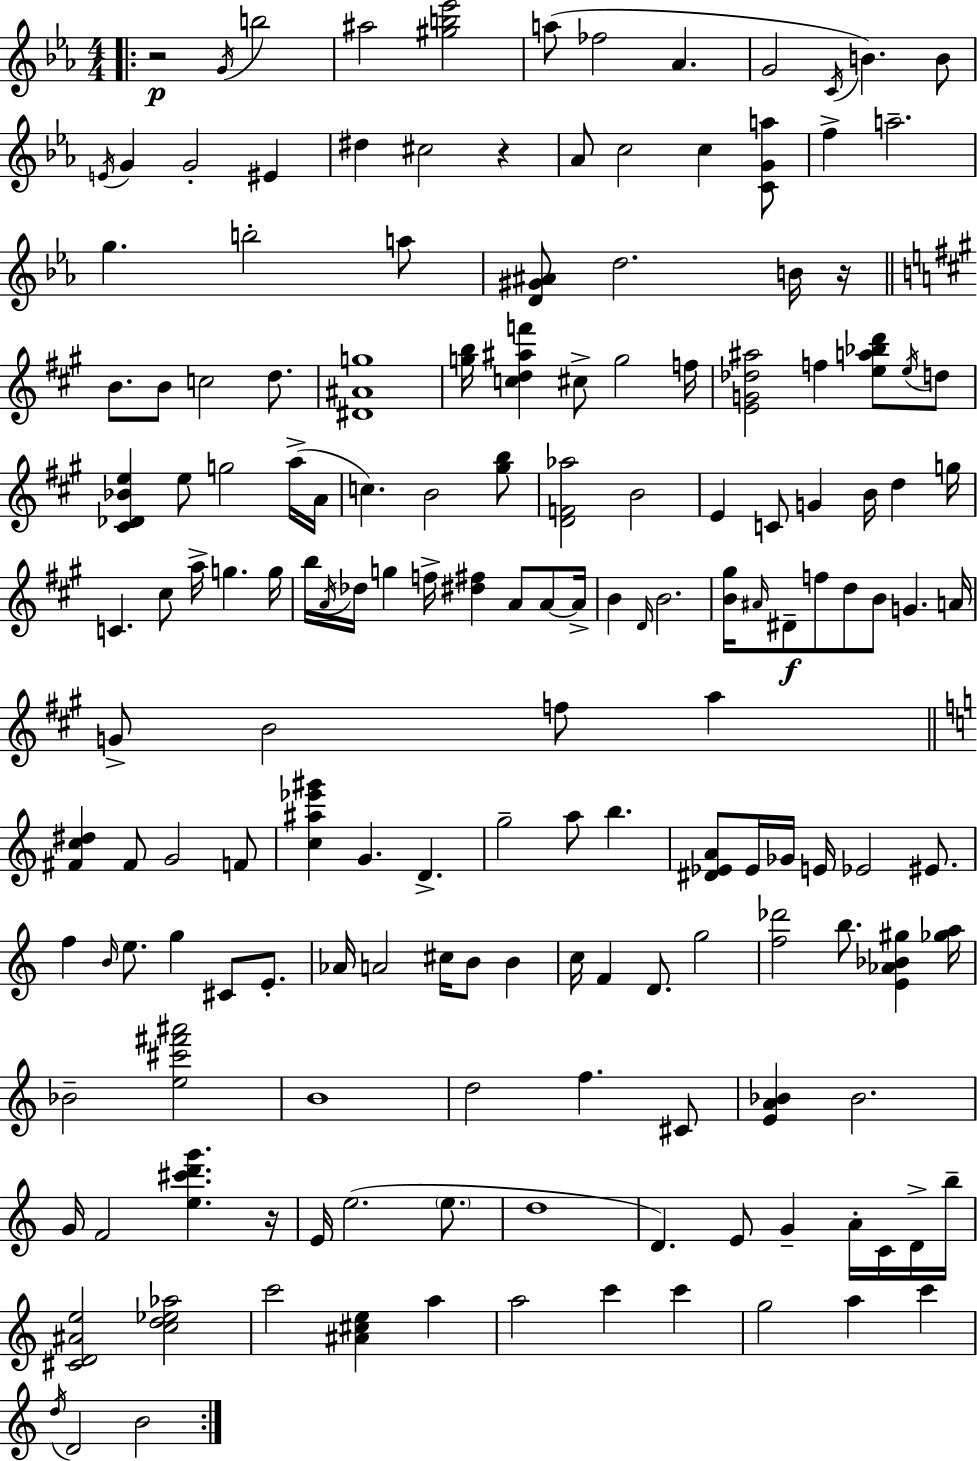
R/h {G4/s} B5/h A#5/h [G#5,B5,Eb6]/h A5/e Fb5/h Ab4/q. G4/h {C4/s} B4/q. B4/e {E4/s} G4/q G4/h E#4/q D#5/q C#5/h R/q Ab4/e C5/h C5/q [C4,G4,A5]/e F5/q A5/h. G5/q. B5/h A5/e [D4,G#4,A#4]/e D5/h. B4/s R/s B4/e. B4/e C5/h D5/e. [D#4,A#4,G5]/w [G5,B5]/s [C5,D5,A#5,F6]/q C#5/e G5/h F5/s [E4,G4,Db5,A#5]/h F5/q [E5,A5,Bb5,D6]/e {E5/s} D5/e [C#4,Db4,Bb4,E5]/q E5/e G5/h A5/s A4/s C5/q. B4/h [G#5,B5]/e [D4,F4,Ab5]/h B4/h E4/q C4/e G4/q B4/s D5/q G5/s C4/q. C#5/e A5/s G5/q. G5/s B5/s {A4/s} Db5/s G5/q F5/s [D#5,F#5]/q A4/e A4/e A4/s B4/q {D4/s} B4/h. [B4,G#5]/s {A#4/s} D#4/e F5/e D5/e B4/e G4/q. A4/s G4/e B4/h F5/e A5/q [F#4,C5,D#5]/q F#4/e G4/h F4/e [C5,A#5,Eb6,G#6]/q G4/q. D4/q. G5/h A5/e B5/q. [D#4,Eb4,A4]/e Eb4/s Gb4/s E4/s Eb4/h E#4/e. F5/q {B4/s} E5/e. G5/q C#4/e E4/e. Ab4/s A4/h C#5/s B4/e B4/q C5/s F4/q D4/e. G5/h [F5,Db6]/h B5/e. [E4,Ab4,Bb4,G#5]/q [Gb5,A5]/s Bb4/h [E5,C#6,F#6,A#6]/h B4/w D5/h F5/q. C#4/e [E4,A4,Bb4]/q Bb4/h. G4/s F4/h [E5,C#6,D6,G6]/q. R/s E4/s E5/h. E5/e. D5/w D4/q. E4/e G4/q A4/s C4/s D4/s B5/s [C#4,D4,A#4,E5]/h [C5,D5,Eb5,Ab5]/h C6/h [A#4,C#5,E5]/q A5/q A5/h C6/q C6/q G5/h A5/q C6/q {D5/s} D4/h B4/h